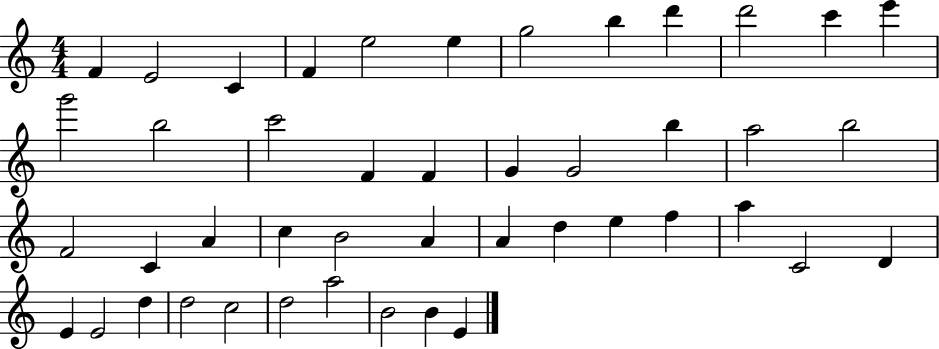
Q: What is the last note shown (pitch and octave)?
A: E4